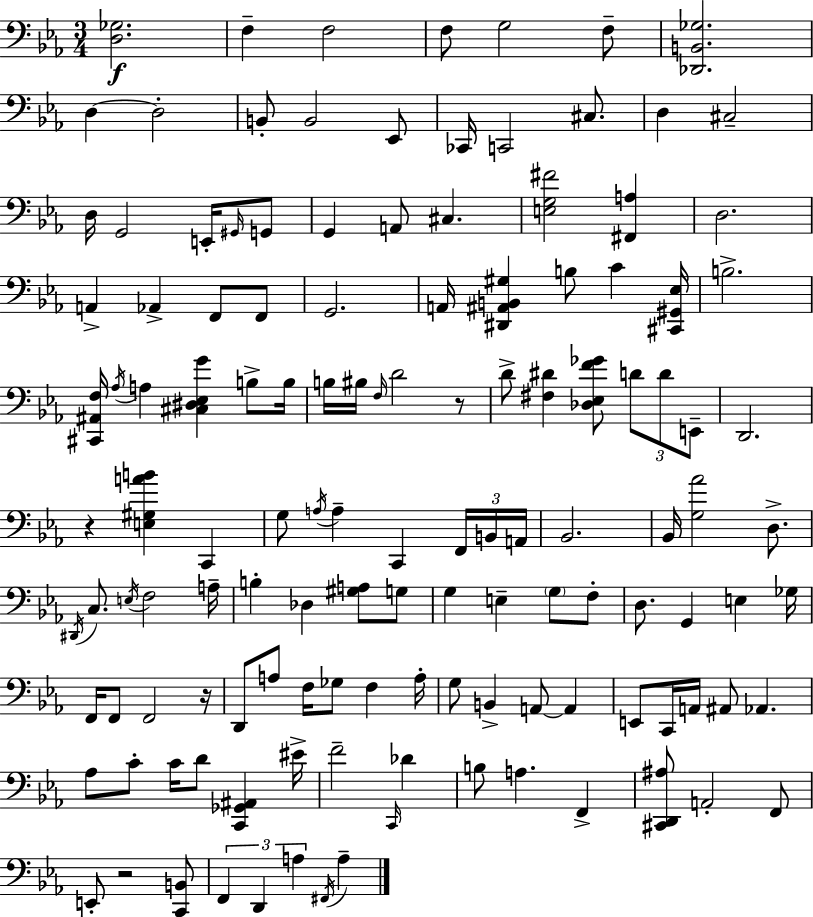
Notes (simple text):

[D3,Gb3]/h. F3/q F3/h F3/e G3/h F3/e [Db2,B2,Gb3]/h. D3/q D3/h B2/e B2/h Eb2/e Cb2/s C2/h C#3/e. D3/q C#3/h D3/s G2/h E2/s {G#2/s} G2/e G2/q A2/e C#3/q. [E3,G3,F#4]/h [F#2,A3]/q D3/h. A2/q Ab2/q F2/e F2/e G2/h. A2/s [D#2,A#2,B2,G#3]/q B3/e C4/q [C#2,G#2,Eb3]/s B3/h. [C#2,A#2,F3]/s {Ab3/s} A3/q [C#3,D#3,Eb3,G4]/q B3/e B3/s B3/s B#3/s {F3/s} D4/h R/e D4/e [F#3,D#4]/q [Db3,Eb3,F4,Gb4]/e 3(D4/e D4/e E2/e) D2/h. R/q [E3,G#3,A4,B4]/q C2/q G3/e {A3/s} A3/q C2/q 3(F2/s B2/s A2/s) Bb2/h. Bb2/s [G3,Ab4]/h D3/e. {D#2/s} C3/e. {E3/s} F3/h A3/s B3/q Db3/q [G#3,A3]/e G3/e G3/q E3/q G3/e F3/e D3/e. G2/q E3/q Gb3/s F2/s F2/e F2/h R/s D2/e A3/e F3/s Gb3/e F3/q A3/s G3/e B2/q A2/e A2/q E2/e C2/s A2/s A#2/e Ab2/q. Ab3/e C4/e C4/s D4/e [C2,Gb2,A#2]/q E#4/s F4/h {C2/s} Db4/q B3/e A3/q. F2/q [C#2,D2,A#3]/e A2/h F2/e E2/e R/h [C2,B2]/e 3(F2/q D2/q A3/q) {F#2/s} A3/q